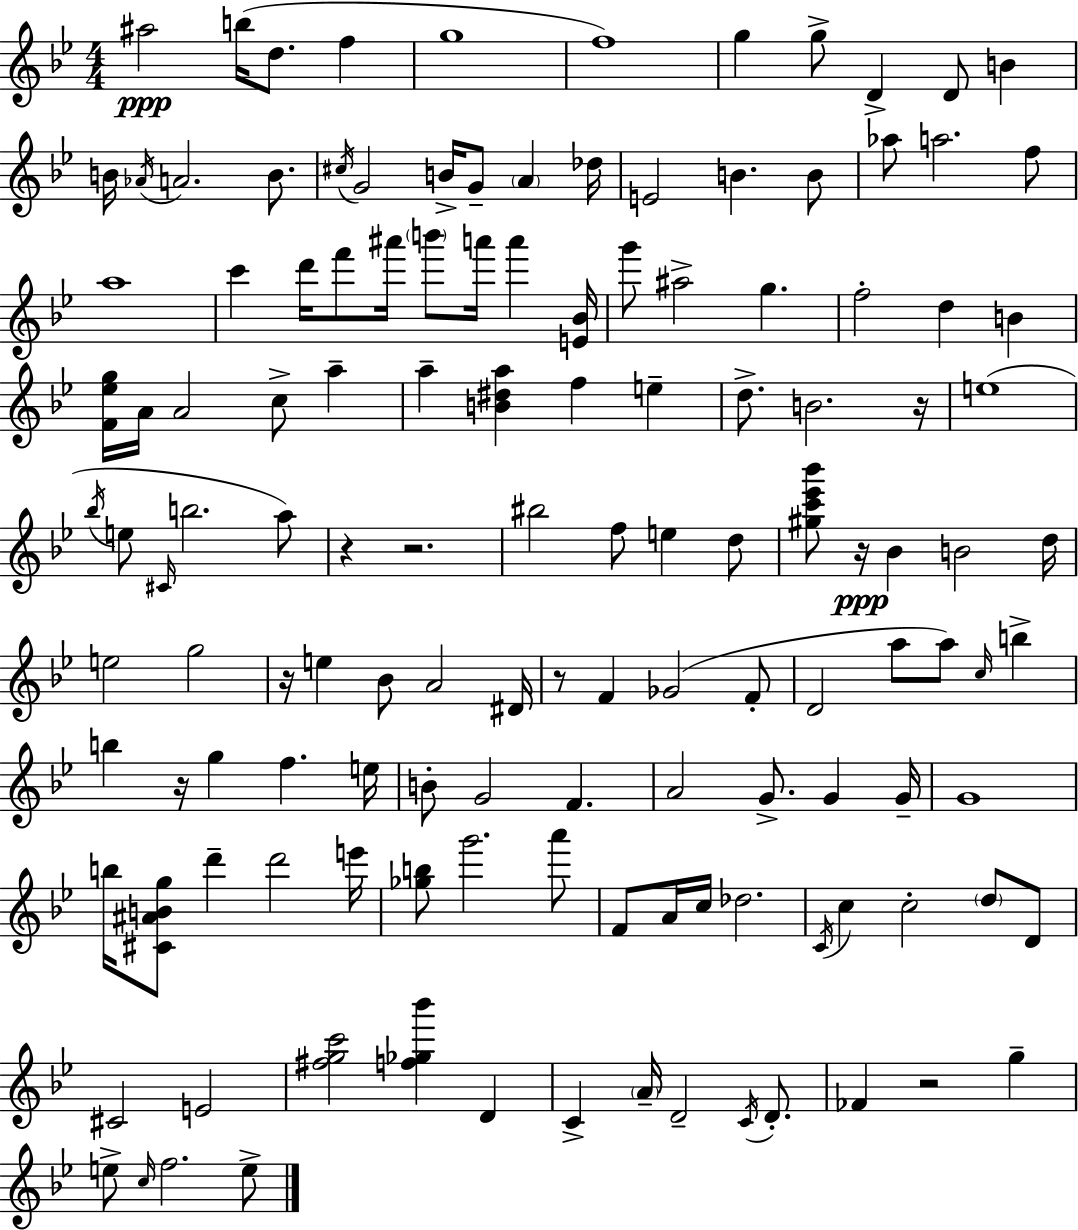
{
  \clef treble
  \numericTimeSignature
  \time 4/4
  \key bes \major
  ais''2\ppp b''16( d''8. f''4 | g''1 | f''1) | g''4 g''8-> d'4-> d'8 b'4 | \break b'16 \acciaccatura { aes'16 } a'2. b'8. | \acciaccatura { cis''16 } g'2 b'16-> g'8-- \parenthesize a'4 des''16 | e'2 b'4. b'8 | aes''8 a''2. f''8 | \break a''1 | c'''4 d'''16 f'''8 ais'''16 \parenthesize b'''8 a'''16 a'''4 <e' bes'>16 | g'''8 ais''2-> g''4. | f''2-. d''4 b'4 | \break <f' ees'' g''>16 a'16 a'2 c''8-> a''4-- | a''4-- <b' dis'' a''>4 f''4 e''4-- | d''8.-> b'2. r16 | e''1( | \break \acciaccatura { bes''16 } e''8 \grace { cis'16 } b''2. a''8) | r4 r2. | bis''2 f''8 e''4 d''8 | <gis'' c''' ees''' bes'''>8 r16\ppp bes'4 b'2 d''16 | \break e''2 g''2 | r16 e''4 bes'8 a'2 dis'16 | r8 f'4 ges'2( f'8-. | d'2 a''8 a''8) \grace { c''16 } b''4-> | \break b''4 r16 g''4 f''4. e''16 | b'8-. g'2 f'4. | a'2 g'8.-> g'4 g'16-- | g'1 | \break b''16 <cis' ais' b' g''>8 d'''4-- d'''2 e'''16 | <ges'' b''>8 g'''2. a'''8 | f'8 a'16 c''16 des''2. | \acciaccatura { c'16 } c''4 c''2-. \parenthesize d''8 d'8 | \break cis'2 e'2 | <fis'' g'' c'''>2 <f'' ges'' bes'''>4 d'4 | c'4-> \parenthesize a'16-- d'2-- \acciaccatura { c'16 } d'8.-. | fes'4 r2 g''4-- | \break e''8-> \grace { c''16 } f''2. e''8-> | \bar "|."
}